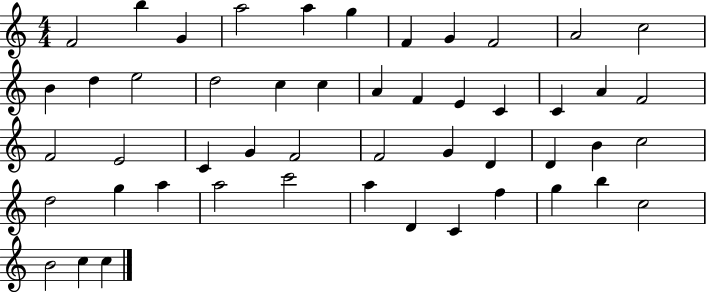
{
  \clef treble
  \numericTimeSignature
  \time 4/4
  \key c \major
  f'2 b''4 g'4 | a''2 a''4 g''4 | f'4 g'4 f'2 | a'2 c''2 | \break b'4 d''4 e''2 | d''2 c''4 c''4 | a'4 f'4 e'4 c'4 | c'4 a'4 f'2 | \break f'2 e'2 | c'4 g'4 f'2 | f'2 g'4 d'4 | d'4 b'4 c''2 | \break d''2 g''4 a''4 | a''2 c'''2 | a''4 d'4 c'4 f''4 | g''4 b''4 c''2 | \break b'2 c''4 c''4 | \bar "|."
}